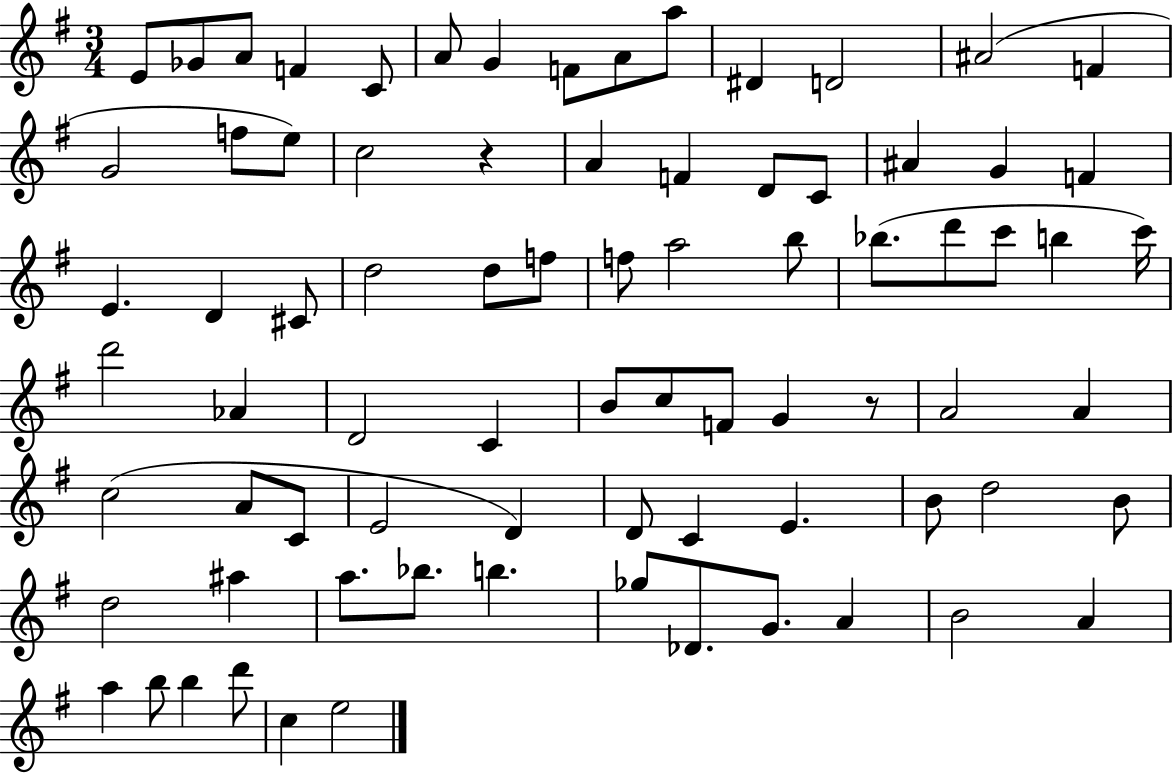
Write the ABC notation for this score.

X:1
T:
M:3/4
L:1/8
K:G
E _G A =F2 C | A G2 =F A a | ^D2 =D4 | (^A4 =F2 |
G4 =f e) | c4 z2 | A2 =F2 D C | ^A2 G2 =F2 |
E3 D2 ^C | d4 d =f | =f a4 b | (_b3/2 d' c' =b2 c'/2) |
d'4 _A2 | D4 C2 | B c =F G2 z | A4 A2 |
(c4 A C | E4 D2) | D C2 E3 | B d4 B |
d4 ^a2 | a3/2 _b3/2 =b3 | _g _D3/2 =G3/2 A2 | B4 A2 |
a2 b b2 d' | c2 e4 |]